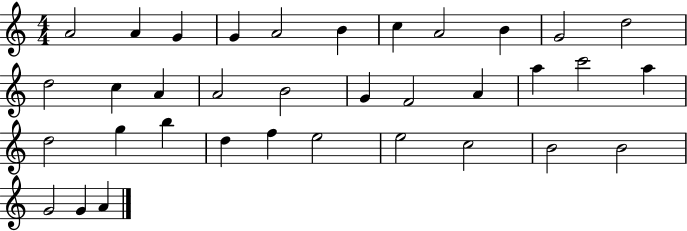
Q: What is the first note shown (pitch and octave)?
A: A4